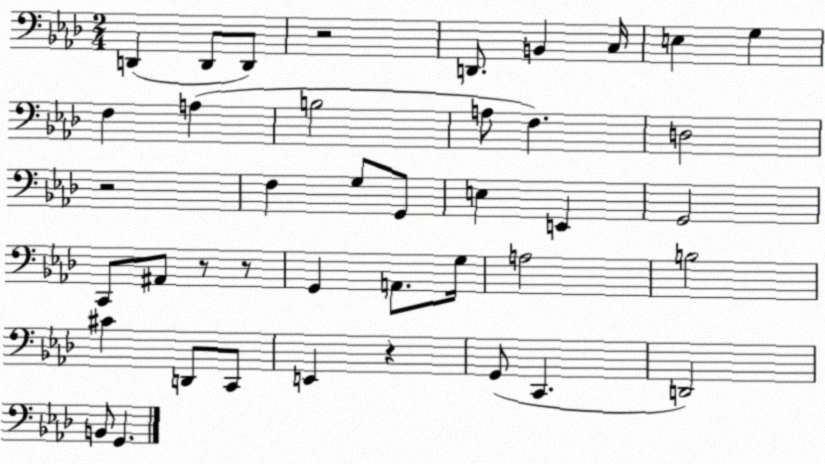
X:1
T:
M:2/4
L:1/8
K:Ab clef=bass
(=D,,2 =D,, =D,,) | z4 | =D,,3/2 =B,,2 C,/2 | =E,2 G,2 |
F,2 (=A,2 | =B,4 | =A, F,3) | =D,4 |
z4 | F,2 G, G,, | =E,2 =E,,2 | G,,4 |
C,, ^A,, z z | G,,2 =A,,3/2 G,/2 | =A,4 | =B,4 |
^C2 =D,, =C,, | =E,,2 z2 | (G,, C,,3 | =D,,4) |
=B,, G,,3 |]